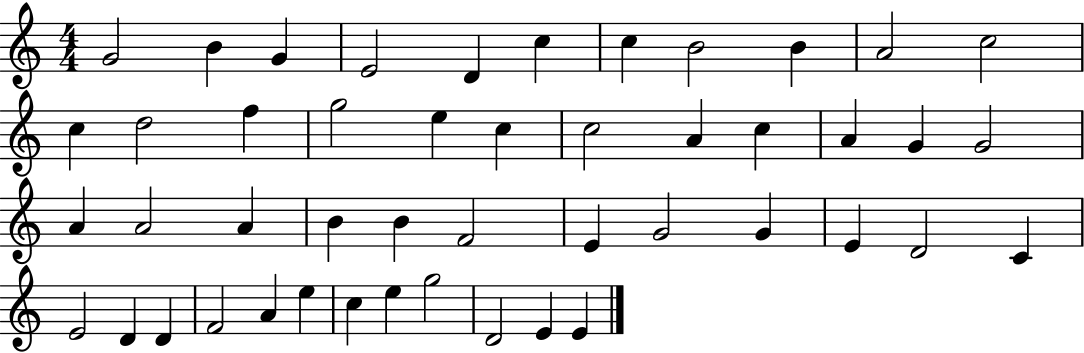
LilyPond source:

{
  \clef treble
  \numericTimeSignature
  \time 4/4
  \key c \major
  g'2 b'4 g'4 | e'2 d'4 c''4 | c''4 b'2 b'4 | a'2 c''2 | \break c''4 d''2 f''4 | g''2 e''4 c''4 | c''2 a'4 c''4 | a'4 g'4 g'2 | \break a'4 a'2 a'4 | b'4 b'4 f'2 | e'4 g'2 g'4 | e'4 d'2 c'4 | \break e'2 d'4 d'4 | f'2 a'4 e''4 | c''4 e''4 g''2 | d'2 e'4 e'4 | \break \bar "|."
}